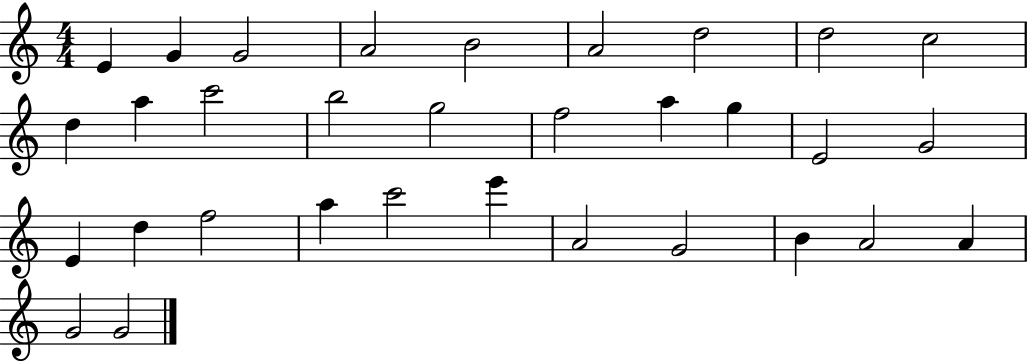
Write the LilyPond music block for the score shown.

{
  \clef treble
  \numericTimeSignature
  \time 4/4
  \key c \major
  e'4 g'4 g'2 | a'2 b'2 | a'2 d''2 | d''2 c''2 | \break d''4 a''4 c'''2 | b''2 g''2 | f''2 a''4 g''4 | e'2 g'2 | \break e'4 d''4 f''2 | a''4 c'''2 e'''4 | a'2 g'2 | b'4 a'2 a'4 | \break g'2 g'2 | \bar "|."
}